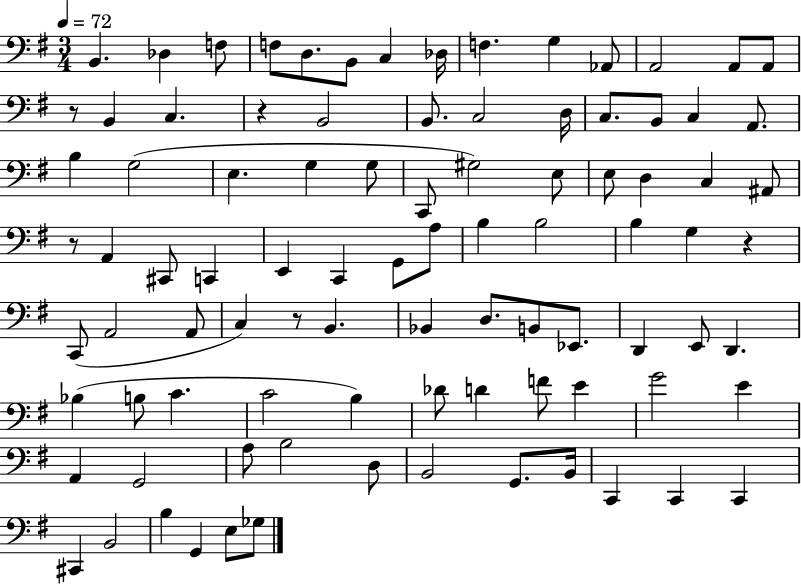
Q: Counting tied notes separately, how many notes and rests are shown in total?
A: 92